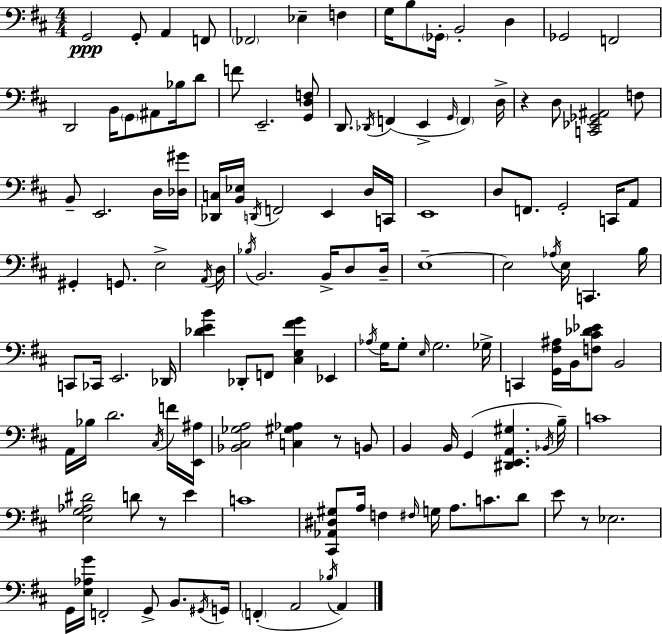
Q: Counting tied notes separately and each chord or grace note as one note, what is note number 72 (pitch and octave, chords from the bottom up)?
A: Db2